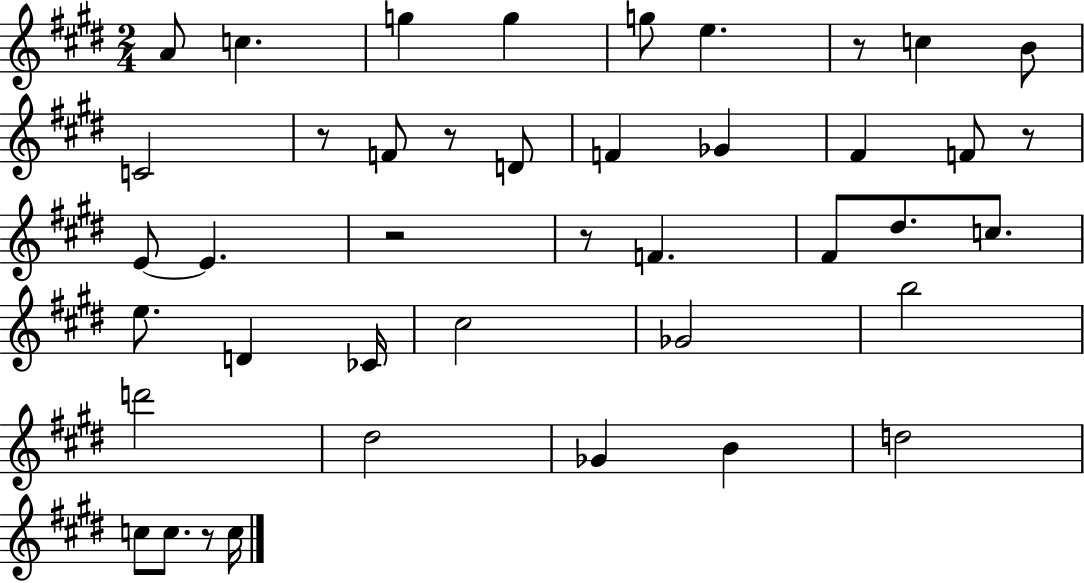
{
  \clef treble
  \numericTimeSignature
  \time 2/4
  \key e \major
  a'8 c''4. | g''4 g''4 | g''8 e''4. | r8 c''4 b'8 | \break c'2 | r8 f'8 r8 d'8 | f'4 ges'4 | fis'4 f'8 r8 | \break e'8~ e'4. | r2 | r8 f'4. | fis'8 dis''8. c''8. | \break e''8. d'4 ces'16 | cis''2 | ges'2 | b''2 | \break d'''2 | dis''2 | ges'4 b'4 | d''2 | \break c''8 c''8. r8 c''16 | \bar "|."
}